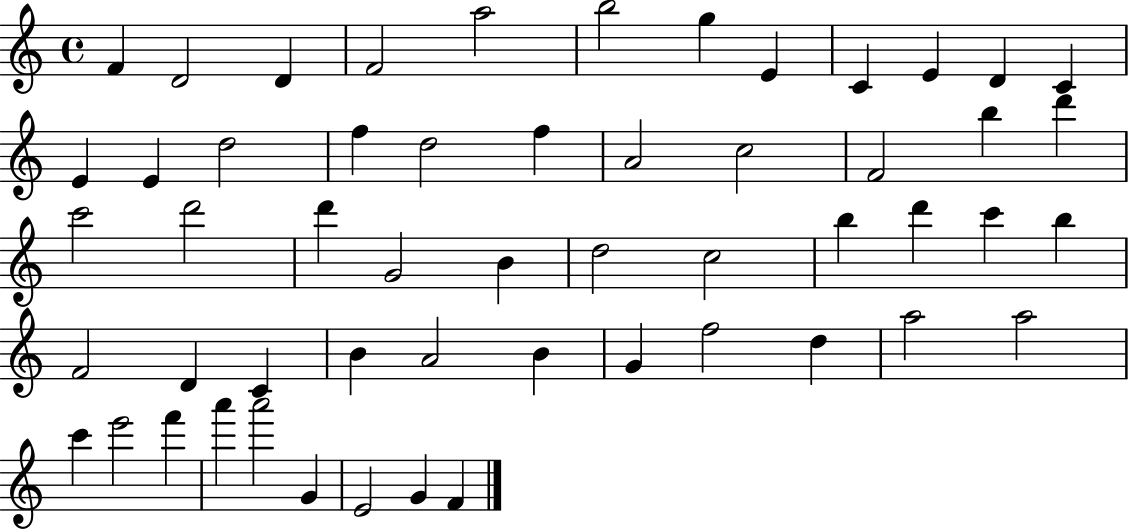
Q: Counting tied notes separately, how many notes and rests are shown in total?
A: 54